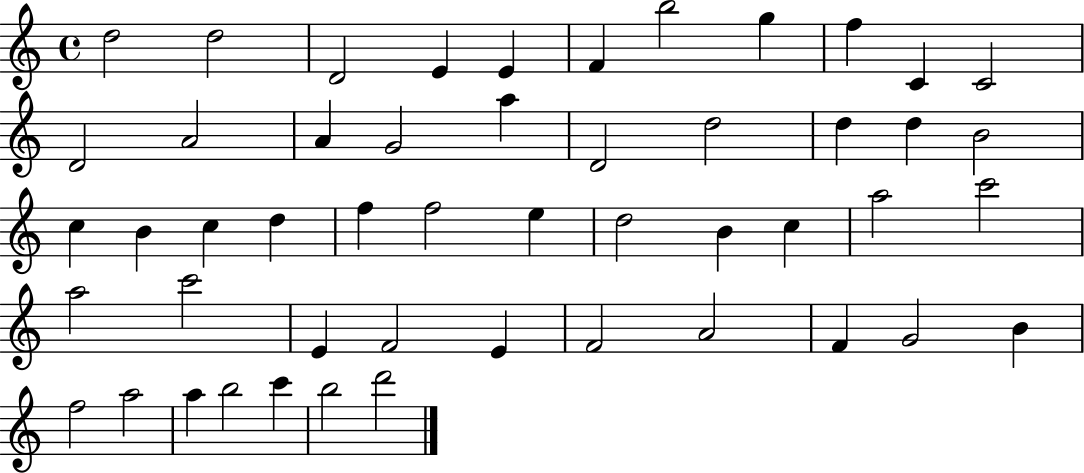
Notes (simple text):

D5/h D5/h D4/h E4/q E4/q F4/q B5/h G5/q F5/q C4/q C4/h D4/h A4/h A4/q G4/h A5/q D4/h D5/h D5/q D5/q B4/h C5/q B4/q C5/q D5/q F5/q F5/h E5/q D5/h B4/q C5/q A5/h C6/h A5/h C6/h E4/q F4/h E4/q F4/h A4/h F4/q G4/h B4/q F5/h A5/h A5/q B5/h C6/q B5/h D6/h